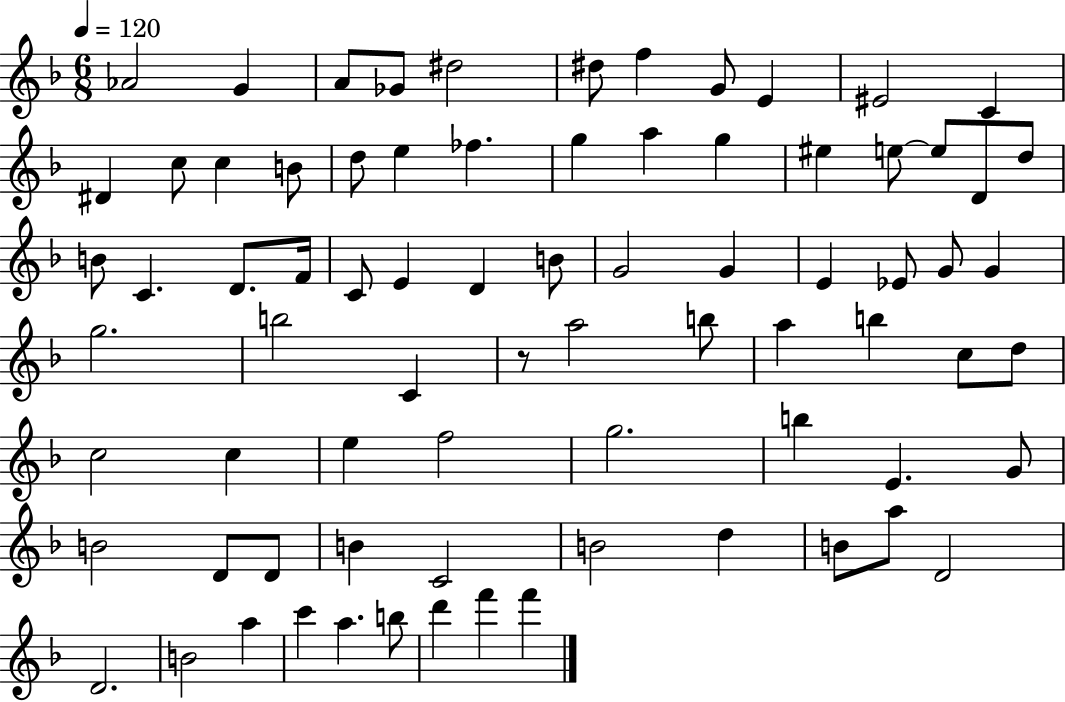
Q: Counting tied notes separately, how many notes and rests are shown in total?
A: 77